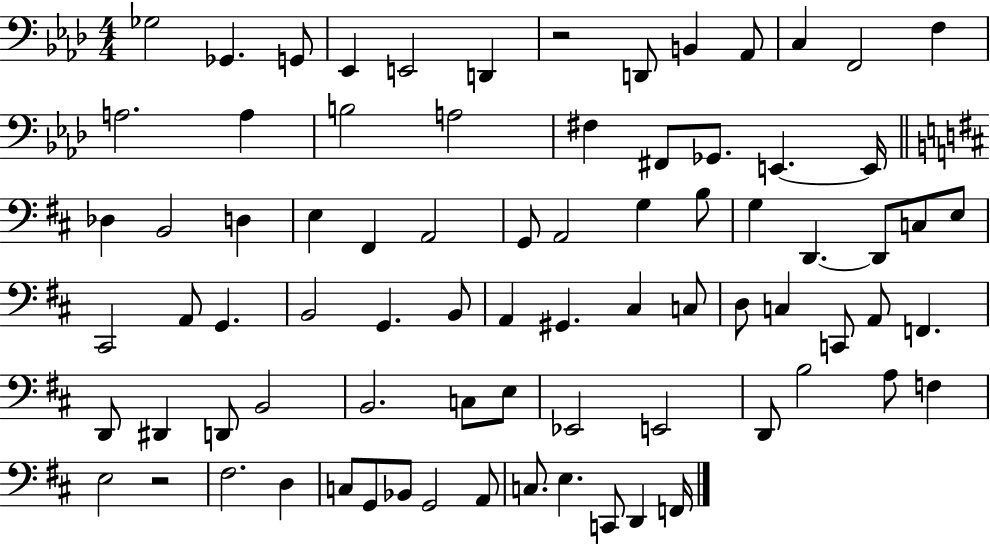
{
  \clef bass
  \numericTimeSignature
  \time 4/4
  \key aes \major
  ges2 ges,4. g,8 | ees,4 e,2 d,4 | r2 d,8 b,4 aes,8 | c4 f,2 f4 | \break a2. a4 | b2 a2 | fis4 fis,8 ges,8. e,4.~ e,16 | \bar "||" \break \key d \major des4 b,2 d4 | e4 fis,4 a,2 | g,8 a,2 g4 b8 | g4 d,4.~ d,8 c8 e8 | \break cis,2 a,8 g,4. | b,2 g,4. b,8 | a,4 gis,4. cis4 c8 | d8 c4 c,8 a,8 f,4. | \break d,8 dis,4 d,8 b,2 | b,2. c8 e8 | ees,2 e,2 | d,8 b2 a8 f4 | \break e2 r2 | fis2. d4 | c8 g,8 bes,8 g,2 a,8 | c8. e4. c,8 d,4 f,16 | \break \bar "|."
}